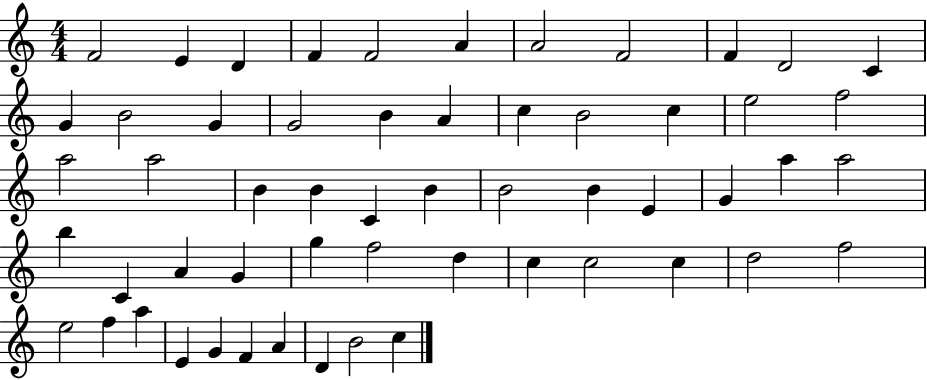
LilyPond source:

{
  \clef treble
  \numericTimeSignature
  \time 4/4
  \key c \major
  f'2 e'4 d'4 | f'4 f'2 a'4 | a'2 f'2 | f'4 d'2 c'4 | \break g'4 b'2 g'4 | g'2 b'4 a'4 | c''4 b'2 c''4 | e''2 f''2 | \break a''2 a''2 | b'4 b'4 c'4 b'4 | b'2 b'4 e'4 | g'4 a''4 a''2 | \break b''4 c'4 a'4 g'4 | g''4 f''2 d''4 | c''4 c''2 c''4 | d''2 f''2 | \break e''2 f''4 a''4 | e'4 g'4 f'4 a'4 | d'4 b'2 c''4 | \bar "|."
}